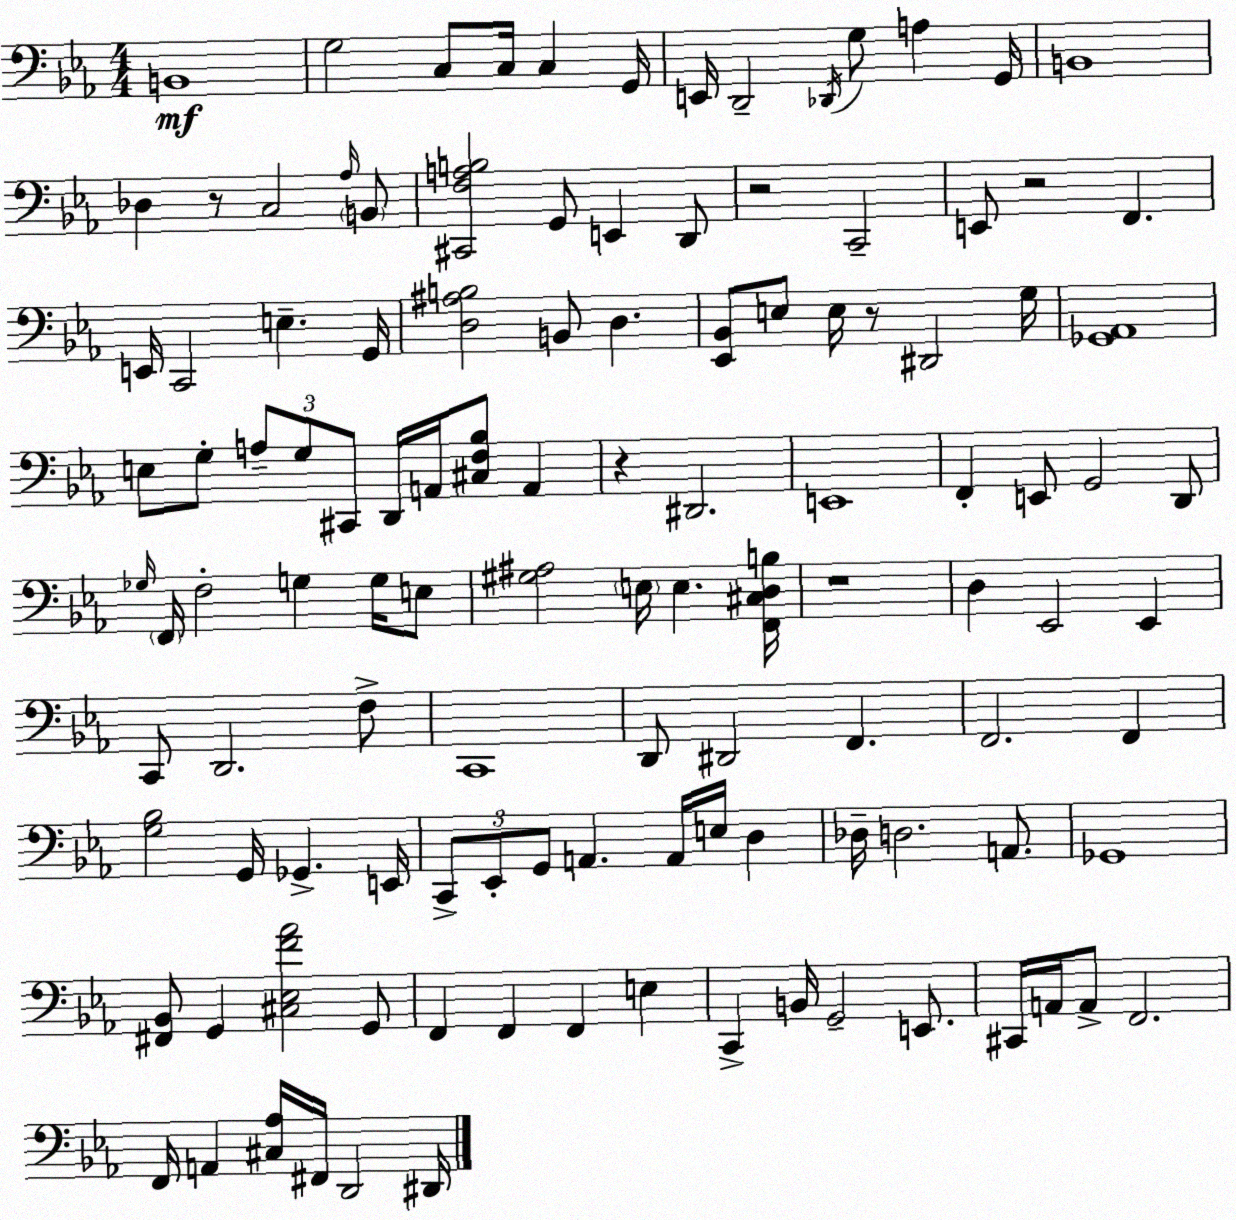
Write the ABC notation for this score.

X:1
T:
M:4/4
L:1/8
K:Cm clef=bass
!mf!=B,,8 | G,4 C, C,/2 C,2 G,,/2 | =E,,/2 !tenuto!D,,4 {/_D,,/2} G, =A,2 G,,/2 | =B,,8 |
_D,2 z C,4 {A,/2} =B,, | [^C,,F,=A,=B,]4 G,, =E,,2 D,, | z4 !tenuto!C,,4 | =E,, z4 F,,3 |
=E,,/2 C,,4 !tenuto!=E,3 G,,/2 | [D,^A,=B,]4 =B,, D,3 | [E,,B,,] =E, =E,/2 z ^D,,4 G,/2 | [_G,,A,,]8 |
=E, .G, (3!tenuto!=A, G, ^C,, D,,/2 =A,,/2 [^C,F,B,] =A,,2 | z2 ^D,,6 | =E,,8 | .F,,2 =E,, G,,4 D,, |
{_G,/2} F,,/2 .F,4 =G,2 =G,/2 =E, | [^G,^A,]4 =E,/2 =E,3 [F,,^C,D,=B,]/2 | z8 | D,2 E,,4 E,,2 |
C,, D,,6 !accent!F, | C,,8 | D,, ^D,,4 F,,3 | F,,6 F,,2 |
[G,B,]4 G,,/2 !accent!_G,,3 =E,,/2 | (3!accent!C,, .E,, G,, =A,,3 =A,,/2 =E,/2 D,2 | !tenuto!_D,/2 =D,6 =A,,3/2 | _G,,8 |
[^F,,B,,] G,,2 [^C,E,=FA]4 G,, | F,,2 F,,2 F,,2 =E,2 | !accent!C,,2 =B,,/2 !tenuto!G,,4 =E,,3/2 | ^C,,/2 =A,,/2 !accent!=A,, F,,6 |
F,,/2 =A,,2 [^C,_A,]/2 ^F,,/2 D,,4 ^D,,/2 |]